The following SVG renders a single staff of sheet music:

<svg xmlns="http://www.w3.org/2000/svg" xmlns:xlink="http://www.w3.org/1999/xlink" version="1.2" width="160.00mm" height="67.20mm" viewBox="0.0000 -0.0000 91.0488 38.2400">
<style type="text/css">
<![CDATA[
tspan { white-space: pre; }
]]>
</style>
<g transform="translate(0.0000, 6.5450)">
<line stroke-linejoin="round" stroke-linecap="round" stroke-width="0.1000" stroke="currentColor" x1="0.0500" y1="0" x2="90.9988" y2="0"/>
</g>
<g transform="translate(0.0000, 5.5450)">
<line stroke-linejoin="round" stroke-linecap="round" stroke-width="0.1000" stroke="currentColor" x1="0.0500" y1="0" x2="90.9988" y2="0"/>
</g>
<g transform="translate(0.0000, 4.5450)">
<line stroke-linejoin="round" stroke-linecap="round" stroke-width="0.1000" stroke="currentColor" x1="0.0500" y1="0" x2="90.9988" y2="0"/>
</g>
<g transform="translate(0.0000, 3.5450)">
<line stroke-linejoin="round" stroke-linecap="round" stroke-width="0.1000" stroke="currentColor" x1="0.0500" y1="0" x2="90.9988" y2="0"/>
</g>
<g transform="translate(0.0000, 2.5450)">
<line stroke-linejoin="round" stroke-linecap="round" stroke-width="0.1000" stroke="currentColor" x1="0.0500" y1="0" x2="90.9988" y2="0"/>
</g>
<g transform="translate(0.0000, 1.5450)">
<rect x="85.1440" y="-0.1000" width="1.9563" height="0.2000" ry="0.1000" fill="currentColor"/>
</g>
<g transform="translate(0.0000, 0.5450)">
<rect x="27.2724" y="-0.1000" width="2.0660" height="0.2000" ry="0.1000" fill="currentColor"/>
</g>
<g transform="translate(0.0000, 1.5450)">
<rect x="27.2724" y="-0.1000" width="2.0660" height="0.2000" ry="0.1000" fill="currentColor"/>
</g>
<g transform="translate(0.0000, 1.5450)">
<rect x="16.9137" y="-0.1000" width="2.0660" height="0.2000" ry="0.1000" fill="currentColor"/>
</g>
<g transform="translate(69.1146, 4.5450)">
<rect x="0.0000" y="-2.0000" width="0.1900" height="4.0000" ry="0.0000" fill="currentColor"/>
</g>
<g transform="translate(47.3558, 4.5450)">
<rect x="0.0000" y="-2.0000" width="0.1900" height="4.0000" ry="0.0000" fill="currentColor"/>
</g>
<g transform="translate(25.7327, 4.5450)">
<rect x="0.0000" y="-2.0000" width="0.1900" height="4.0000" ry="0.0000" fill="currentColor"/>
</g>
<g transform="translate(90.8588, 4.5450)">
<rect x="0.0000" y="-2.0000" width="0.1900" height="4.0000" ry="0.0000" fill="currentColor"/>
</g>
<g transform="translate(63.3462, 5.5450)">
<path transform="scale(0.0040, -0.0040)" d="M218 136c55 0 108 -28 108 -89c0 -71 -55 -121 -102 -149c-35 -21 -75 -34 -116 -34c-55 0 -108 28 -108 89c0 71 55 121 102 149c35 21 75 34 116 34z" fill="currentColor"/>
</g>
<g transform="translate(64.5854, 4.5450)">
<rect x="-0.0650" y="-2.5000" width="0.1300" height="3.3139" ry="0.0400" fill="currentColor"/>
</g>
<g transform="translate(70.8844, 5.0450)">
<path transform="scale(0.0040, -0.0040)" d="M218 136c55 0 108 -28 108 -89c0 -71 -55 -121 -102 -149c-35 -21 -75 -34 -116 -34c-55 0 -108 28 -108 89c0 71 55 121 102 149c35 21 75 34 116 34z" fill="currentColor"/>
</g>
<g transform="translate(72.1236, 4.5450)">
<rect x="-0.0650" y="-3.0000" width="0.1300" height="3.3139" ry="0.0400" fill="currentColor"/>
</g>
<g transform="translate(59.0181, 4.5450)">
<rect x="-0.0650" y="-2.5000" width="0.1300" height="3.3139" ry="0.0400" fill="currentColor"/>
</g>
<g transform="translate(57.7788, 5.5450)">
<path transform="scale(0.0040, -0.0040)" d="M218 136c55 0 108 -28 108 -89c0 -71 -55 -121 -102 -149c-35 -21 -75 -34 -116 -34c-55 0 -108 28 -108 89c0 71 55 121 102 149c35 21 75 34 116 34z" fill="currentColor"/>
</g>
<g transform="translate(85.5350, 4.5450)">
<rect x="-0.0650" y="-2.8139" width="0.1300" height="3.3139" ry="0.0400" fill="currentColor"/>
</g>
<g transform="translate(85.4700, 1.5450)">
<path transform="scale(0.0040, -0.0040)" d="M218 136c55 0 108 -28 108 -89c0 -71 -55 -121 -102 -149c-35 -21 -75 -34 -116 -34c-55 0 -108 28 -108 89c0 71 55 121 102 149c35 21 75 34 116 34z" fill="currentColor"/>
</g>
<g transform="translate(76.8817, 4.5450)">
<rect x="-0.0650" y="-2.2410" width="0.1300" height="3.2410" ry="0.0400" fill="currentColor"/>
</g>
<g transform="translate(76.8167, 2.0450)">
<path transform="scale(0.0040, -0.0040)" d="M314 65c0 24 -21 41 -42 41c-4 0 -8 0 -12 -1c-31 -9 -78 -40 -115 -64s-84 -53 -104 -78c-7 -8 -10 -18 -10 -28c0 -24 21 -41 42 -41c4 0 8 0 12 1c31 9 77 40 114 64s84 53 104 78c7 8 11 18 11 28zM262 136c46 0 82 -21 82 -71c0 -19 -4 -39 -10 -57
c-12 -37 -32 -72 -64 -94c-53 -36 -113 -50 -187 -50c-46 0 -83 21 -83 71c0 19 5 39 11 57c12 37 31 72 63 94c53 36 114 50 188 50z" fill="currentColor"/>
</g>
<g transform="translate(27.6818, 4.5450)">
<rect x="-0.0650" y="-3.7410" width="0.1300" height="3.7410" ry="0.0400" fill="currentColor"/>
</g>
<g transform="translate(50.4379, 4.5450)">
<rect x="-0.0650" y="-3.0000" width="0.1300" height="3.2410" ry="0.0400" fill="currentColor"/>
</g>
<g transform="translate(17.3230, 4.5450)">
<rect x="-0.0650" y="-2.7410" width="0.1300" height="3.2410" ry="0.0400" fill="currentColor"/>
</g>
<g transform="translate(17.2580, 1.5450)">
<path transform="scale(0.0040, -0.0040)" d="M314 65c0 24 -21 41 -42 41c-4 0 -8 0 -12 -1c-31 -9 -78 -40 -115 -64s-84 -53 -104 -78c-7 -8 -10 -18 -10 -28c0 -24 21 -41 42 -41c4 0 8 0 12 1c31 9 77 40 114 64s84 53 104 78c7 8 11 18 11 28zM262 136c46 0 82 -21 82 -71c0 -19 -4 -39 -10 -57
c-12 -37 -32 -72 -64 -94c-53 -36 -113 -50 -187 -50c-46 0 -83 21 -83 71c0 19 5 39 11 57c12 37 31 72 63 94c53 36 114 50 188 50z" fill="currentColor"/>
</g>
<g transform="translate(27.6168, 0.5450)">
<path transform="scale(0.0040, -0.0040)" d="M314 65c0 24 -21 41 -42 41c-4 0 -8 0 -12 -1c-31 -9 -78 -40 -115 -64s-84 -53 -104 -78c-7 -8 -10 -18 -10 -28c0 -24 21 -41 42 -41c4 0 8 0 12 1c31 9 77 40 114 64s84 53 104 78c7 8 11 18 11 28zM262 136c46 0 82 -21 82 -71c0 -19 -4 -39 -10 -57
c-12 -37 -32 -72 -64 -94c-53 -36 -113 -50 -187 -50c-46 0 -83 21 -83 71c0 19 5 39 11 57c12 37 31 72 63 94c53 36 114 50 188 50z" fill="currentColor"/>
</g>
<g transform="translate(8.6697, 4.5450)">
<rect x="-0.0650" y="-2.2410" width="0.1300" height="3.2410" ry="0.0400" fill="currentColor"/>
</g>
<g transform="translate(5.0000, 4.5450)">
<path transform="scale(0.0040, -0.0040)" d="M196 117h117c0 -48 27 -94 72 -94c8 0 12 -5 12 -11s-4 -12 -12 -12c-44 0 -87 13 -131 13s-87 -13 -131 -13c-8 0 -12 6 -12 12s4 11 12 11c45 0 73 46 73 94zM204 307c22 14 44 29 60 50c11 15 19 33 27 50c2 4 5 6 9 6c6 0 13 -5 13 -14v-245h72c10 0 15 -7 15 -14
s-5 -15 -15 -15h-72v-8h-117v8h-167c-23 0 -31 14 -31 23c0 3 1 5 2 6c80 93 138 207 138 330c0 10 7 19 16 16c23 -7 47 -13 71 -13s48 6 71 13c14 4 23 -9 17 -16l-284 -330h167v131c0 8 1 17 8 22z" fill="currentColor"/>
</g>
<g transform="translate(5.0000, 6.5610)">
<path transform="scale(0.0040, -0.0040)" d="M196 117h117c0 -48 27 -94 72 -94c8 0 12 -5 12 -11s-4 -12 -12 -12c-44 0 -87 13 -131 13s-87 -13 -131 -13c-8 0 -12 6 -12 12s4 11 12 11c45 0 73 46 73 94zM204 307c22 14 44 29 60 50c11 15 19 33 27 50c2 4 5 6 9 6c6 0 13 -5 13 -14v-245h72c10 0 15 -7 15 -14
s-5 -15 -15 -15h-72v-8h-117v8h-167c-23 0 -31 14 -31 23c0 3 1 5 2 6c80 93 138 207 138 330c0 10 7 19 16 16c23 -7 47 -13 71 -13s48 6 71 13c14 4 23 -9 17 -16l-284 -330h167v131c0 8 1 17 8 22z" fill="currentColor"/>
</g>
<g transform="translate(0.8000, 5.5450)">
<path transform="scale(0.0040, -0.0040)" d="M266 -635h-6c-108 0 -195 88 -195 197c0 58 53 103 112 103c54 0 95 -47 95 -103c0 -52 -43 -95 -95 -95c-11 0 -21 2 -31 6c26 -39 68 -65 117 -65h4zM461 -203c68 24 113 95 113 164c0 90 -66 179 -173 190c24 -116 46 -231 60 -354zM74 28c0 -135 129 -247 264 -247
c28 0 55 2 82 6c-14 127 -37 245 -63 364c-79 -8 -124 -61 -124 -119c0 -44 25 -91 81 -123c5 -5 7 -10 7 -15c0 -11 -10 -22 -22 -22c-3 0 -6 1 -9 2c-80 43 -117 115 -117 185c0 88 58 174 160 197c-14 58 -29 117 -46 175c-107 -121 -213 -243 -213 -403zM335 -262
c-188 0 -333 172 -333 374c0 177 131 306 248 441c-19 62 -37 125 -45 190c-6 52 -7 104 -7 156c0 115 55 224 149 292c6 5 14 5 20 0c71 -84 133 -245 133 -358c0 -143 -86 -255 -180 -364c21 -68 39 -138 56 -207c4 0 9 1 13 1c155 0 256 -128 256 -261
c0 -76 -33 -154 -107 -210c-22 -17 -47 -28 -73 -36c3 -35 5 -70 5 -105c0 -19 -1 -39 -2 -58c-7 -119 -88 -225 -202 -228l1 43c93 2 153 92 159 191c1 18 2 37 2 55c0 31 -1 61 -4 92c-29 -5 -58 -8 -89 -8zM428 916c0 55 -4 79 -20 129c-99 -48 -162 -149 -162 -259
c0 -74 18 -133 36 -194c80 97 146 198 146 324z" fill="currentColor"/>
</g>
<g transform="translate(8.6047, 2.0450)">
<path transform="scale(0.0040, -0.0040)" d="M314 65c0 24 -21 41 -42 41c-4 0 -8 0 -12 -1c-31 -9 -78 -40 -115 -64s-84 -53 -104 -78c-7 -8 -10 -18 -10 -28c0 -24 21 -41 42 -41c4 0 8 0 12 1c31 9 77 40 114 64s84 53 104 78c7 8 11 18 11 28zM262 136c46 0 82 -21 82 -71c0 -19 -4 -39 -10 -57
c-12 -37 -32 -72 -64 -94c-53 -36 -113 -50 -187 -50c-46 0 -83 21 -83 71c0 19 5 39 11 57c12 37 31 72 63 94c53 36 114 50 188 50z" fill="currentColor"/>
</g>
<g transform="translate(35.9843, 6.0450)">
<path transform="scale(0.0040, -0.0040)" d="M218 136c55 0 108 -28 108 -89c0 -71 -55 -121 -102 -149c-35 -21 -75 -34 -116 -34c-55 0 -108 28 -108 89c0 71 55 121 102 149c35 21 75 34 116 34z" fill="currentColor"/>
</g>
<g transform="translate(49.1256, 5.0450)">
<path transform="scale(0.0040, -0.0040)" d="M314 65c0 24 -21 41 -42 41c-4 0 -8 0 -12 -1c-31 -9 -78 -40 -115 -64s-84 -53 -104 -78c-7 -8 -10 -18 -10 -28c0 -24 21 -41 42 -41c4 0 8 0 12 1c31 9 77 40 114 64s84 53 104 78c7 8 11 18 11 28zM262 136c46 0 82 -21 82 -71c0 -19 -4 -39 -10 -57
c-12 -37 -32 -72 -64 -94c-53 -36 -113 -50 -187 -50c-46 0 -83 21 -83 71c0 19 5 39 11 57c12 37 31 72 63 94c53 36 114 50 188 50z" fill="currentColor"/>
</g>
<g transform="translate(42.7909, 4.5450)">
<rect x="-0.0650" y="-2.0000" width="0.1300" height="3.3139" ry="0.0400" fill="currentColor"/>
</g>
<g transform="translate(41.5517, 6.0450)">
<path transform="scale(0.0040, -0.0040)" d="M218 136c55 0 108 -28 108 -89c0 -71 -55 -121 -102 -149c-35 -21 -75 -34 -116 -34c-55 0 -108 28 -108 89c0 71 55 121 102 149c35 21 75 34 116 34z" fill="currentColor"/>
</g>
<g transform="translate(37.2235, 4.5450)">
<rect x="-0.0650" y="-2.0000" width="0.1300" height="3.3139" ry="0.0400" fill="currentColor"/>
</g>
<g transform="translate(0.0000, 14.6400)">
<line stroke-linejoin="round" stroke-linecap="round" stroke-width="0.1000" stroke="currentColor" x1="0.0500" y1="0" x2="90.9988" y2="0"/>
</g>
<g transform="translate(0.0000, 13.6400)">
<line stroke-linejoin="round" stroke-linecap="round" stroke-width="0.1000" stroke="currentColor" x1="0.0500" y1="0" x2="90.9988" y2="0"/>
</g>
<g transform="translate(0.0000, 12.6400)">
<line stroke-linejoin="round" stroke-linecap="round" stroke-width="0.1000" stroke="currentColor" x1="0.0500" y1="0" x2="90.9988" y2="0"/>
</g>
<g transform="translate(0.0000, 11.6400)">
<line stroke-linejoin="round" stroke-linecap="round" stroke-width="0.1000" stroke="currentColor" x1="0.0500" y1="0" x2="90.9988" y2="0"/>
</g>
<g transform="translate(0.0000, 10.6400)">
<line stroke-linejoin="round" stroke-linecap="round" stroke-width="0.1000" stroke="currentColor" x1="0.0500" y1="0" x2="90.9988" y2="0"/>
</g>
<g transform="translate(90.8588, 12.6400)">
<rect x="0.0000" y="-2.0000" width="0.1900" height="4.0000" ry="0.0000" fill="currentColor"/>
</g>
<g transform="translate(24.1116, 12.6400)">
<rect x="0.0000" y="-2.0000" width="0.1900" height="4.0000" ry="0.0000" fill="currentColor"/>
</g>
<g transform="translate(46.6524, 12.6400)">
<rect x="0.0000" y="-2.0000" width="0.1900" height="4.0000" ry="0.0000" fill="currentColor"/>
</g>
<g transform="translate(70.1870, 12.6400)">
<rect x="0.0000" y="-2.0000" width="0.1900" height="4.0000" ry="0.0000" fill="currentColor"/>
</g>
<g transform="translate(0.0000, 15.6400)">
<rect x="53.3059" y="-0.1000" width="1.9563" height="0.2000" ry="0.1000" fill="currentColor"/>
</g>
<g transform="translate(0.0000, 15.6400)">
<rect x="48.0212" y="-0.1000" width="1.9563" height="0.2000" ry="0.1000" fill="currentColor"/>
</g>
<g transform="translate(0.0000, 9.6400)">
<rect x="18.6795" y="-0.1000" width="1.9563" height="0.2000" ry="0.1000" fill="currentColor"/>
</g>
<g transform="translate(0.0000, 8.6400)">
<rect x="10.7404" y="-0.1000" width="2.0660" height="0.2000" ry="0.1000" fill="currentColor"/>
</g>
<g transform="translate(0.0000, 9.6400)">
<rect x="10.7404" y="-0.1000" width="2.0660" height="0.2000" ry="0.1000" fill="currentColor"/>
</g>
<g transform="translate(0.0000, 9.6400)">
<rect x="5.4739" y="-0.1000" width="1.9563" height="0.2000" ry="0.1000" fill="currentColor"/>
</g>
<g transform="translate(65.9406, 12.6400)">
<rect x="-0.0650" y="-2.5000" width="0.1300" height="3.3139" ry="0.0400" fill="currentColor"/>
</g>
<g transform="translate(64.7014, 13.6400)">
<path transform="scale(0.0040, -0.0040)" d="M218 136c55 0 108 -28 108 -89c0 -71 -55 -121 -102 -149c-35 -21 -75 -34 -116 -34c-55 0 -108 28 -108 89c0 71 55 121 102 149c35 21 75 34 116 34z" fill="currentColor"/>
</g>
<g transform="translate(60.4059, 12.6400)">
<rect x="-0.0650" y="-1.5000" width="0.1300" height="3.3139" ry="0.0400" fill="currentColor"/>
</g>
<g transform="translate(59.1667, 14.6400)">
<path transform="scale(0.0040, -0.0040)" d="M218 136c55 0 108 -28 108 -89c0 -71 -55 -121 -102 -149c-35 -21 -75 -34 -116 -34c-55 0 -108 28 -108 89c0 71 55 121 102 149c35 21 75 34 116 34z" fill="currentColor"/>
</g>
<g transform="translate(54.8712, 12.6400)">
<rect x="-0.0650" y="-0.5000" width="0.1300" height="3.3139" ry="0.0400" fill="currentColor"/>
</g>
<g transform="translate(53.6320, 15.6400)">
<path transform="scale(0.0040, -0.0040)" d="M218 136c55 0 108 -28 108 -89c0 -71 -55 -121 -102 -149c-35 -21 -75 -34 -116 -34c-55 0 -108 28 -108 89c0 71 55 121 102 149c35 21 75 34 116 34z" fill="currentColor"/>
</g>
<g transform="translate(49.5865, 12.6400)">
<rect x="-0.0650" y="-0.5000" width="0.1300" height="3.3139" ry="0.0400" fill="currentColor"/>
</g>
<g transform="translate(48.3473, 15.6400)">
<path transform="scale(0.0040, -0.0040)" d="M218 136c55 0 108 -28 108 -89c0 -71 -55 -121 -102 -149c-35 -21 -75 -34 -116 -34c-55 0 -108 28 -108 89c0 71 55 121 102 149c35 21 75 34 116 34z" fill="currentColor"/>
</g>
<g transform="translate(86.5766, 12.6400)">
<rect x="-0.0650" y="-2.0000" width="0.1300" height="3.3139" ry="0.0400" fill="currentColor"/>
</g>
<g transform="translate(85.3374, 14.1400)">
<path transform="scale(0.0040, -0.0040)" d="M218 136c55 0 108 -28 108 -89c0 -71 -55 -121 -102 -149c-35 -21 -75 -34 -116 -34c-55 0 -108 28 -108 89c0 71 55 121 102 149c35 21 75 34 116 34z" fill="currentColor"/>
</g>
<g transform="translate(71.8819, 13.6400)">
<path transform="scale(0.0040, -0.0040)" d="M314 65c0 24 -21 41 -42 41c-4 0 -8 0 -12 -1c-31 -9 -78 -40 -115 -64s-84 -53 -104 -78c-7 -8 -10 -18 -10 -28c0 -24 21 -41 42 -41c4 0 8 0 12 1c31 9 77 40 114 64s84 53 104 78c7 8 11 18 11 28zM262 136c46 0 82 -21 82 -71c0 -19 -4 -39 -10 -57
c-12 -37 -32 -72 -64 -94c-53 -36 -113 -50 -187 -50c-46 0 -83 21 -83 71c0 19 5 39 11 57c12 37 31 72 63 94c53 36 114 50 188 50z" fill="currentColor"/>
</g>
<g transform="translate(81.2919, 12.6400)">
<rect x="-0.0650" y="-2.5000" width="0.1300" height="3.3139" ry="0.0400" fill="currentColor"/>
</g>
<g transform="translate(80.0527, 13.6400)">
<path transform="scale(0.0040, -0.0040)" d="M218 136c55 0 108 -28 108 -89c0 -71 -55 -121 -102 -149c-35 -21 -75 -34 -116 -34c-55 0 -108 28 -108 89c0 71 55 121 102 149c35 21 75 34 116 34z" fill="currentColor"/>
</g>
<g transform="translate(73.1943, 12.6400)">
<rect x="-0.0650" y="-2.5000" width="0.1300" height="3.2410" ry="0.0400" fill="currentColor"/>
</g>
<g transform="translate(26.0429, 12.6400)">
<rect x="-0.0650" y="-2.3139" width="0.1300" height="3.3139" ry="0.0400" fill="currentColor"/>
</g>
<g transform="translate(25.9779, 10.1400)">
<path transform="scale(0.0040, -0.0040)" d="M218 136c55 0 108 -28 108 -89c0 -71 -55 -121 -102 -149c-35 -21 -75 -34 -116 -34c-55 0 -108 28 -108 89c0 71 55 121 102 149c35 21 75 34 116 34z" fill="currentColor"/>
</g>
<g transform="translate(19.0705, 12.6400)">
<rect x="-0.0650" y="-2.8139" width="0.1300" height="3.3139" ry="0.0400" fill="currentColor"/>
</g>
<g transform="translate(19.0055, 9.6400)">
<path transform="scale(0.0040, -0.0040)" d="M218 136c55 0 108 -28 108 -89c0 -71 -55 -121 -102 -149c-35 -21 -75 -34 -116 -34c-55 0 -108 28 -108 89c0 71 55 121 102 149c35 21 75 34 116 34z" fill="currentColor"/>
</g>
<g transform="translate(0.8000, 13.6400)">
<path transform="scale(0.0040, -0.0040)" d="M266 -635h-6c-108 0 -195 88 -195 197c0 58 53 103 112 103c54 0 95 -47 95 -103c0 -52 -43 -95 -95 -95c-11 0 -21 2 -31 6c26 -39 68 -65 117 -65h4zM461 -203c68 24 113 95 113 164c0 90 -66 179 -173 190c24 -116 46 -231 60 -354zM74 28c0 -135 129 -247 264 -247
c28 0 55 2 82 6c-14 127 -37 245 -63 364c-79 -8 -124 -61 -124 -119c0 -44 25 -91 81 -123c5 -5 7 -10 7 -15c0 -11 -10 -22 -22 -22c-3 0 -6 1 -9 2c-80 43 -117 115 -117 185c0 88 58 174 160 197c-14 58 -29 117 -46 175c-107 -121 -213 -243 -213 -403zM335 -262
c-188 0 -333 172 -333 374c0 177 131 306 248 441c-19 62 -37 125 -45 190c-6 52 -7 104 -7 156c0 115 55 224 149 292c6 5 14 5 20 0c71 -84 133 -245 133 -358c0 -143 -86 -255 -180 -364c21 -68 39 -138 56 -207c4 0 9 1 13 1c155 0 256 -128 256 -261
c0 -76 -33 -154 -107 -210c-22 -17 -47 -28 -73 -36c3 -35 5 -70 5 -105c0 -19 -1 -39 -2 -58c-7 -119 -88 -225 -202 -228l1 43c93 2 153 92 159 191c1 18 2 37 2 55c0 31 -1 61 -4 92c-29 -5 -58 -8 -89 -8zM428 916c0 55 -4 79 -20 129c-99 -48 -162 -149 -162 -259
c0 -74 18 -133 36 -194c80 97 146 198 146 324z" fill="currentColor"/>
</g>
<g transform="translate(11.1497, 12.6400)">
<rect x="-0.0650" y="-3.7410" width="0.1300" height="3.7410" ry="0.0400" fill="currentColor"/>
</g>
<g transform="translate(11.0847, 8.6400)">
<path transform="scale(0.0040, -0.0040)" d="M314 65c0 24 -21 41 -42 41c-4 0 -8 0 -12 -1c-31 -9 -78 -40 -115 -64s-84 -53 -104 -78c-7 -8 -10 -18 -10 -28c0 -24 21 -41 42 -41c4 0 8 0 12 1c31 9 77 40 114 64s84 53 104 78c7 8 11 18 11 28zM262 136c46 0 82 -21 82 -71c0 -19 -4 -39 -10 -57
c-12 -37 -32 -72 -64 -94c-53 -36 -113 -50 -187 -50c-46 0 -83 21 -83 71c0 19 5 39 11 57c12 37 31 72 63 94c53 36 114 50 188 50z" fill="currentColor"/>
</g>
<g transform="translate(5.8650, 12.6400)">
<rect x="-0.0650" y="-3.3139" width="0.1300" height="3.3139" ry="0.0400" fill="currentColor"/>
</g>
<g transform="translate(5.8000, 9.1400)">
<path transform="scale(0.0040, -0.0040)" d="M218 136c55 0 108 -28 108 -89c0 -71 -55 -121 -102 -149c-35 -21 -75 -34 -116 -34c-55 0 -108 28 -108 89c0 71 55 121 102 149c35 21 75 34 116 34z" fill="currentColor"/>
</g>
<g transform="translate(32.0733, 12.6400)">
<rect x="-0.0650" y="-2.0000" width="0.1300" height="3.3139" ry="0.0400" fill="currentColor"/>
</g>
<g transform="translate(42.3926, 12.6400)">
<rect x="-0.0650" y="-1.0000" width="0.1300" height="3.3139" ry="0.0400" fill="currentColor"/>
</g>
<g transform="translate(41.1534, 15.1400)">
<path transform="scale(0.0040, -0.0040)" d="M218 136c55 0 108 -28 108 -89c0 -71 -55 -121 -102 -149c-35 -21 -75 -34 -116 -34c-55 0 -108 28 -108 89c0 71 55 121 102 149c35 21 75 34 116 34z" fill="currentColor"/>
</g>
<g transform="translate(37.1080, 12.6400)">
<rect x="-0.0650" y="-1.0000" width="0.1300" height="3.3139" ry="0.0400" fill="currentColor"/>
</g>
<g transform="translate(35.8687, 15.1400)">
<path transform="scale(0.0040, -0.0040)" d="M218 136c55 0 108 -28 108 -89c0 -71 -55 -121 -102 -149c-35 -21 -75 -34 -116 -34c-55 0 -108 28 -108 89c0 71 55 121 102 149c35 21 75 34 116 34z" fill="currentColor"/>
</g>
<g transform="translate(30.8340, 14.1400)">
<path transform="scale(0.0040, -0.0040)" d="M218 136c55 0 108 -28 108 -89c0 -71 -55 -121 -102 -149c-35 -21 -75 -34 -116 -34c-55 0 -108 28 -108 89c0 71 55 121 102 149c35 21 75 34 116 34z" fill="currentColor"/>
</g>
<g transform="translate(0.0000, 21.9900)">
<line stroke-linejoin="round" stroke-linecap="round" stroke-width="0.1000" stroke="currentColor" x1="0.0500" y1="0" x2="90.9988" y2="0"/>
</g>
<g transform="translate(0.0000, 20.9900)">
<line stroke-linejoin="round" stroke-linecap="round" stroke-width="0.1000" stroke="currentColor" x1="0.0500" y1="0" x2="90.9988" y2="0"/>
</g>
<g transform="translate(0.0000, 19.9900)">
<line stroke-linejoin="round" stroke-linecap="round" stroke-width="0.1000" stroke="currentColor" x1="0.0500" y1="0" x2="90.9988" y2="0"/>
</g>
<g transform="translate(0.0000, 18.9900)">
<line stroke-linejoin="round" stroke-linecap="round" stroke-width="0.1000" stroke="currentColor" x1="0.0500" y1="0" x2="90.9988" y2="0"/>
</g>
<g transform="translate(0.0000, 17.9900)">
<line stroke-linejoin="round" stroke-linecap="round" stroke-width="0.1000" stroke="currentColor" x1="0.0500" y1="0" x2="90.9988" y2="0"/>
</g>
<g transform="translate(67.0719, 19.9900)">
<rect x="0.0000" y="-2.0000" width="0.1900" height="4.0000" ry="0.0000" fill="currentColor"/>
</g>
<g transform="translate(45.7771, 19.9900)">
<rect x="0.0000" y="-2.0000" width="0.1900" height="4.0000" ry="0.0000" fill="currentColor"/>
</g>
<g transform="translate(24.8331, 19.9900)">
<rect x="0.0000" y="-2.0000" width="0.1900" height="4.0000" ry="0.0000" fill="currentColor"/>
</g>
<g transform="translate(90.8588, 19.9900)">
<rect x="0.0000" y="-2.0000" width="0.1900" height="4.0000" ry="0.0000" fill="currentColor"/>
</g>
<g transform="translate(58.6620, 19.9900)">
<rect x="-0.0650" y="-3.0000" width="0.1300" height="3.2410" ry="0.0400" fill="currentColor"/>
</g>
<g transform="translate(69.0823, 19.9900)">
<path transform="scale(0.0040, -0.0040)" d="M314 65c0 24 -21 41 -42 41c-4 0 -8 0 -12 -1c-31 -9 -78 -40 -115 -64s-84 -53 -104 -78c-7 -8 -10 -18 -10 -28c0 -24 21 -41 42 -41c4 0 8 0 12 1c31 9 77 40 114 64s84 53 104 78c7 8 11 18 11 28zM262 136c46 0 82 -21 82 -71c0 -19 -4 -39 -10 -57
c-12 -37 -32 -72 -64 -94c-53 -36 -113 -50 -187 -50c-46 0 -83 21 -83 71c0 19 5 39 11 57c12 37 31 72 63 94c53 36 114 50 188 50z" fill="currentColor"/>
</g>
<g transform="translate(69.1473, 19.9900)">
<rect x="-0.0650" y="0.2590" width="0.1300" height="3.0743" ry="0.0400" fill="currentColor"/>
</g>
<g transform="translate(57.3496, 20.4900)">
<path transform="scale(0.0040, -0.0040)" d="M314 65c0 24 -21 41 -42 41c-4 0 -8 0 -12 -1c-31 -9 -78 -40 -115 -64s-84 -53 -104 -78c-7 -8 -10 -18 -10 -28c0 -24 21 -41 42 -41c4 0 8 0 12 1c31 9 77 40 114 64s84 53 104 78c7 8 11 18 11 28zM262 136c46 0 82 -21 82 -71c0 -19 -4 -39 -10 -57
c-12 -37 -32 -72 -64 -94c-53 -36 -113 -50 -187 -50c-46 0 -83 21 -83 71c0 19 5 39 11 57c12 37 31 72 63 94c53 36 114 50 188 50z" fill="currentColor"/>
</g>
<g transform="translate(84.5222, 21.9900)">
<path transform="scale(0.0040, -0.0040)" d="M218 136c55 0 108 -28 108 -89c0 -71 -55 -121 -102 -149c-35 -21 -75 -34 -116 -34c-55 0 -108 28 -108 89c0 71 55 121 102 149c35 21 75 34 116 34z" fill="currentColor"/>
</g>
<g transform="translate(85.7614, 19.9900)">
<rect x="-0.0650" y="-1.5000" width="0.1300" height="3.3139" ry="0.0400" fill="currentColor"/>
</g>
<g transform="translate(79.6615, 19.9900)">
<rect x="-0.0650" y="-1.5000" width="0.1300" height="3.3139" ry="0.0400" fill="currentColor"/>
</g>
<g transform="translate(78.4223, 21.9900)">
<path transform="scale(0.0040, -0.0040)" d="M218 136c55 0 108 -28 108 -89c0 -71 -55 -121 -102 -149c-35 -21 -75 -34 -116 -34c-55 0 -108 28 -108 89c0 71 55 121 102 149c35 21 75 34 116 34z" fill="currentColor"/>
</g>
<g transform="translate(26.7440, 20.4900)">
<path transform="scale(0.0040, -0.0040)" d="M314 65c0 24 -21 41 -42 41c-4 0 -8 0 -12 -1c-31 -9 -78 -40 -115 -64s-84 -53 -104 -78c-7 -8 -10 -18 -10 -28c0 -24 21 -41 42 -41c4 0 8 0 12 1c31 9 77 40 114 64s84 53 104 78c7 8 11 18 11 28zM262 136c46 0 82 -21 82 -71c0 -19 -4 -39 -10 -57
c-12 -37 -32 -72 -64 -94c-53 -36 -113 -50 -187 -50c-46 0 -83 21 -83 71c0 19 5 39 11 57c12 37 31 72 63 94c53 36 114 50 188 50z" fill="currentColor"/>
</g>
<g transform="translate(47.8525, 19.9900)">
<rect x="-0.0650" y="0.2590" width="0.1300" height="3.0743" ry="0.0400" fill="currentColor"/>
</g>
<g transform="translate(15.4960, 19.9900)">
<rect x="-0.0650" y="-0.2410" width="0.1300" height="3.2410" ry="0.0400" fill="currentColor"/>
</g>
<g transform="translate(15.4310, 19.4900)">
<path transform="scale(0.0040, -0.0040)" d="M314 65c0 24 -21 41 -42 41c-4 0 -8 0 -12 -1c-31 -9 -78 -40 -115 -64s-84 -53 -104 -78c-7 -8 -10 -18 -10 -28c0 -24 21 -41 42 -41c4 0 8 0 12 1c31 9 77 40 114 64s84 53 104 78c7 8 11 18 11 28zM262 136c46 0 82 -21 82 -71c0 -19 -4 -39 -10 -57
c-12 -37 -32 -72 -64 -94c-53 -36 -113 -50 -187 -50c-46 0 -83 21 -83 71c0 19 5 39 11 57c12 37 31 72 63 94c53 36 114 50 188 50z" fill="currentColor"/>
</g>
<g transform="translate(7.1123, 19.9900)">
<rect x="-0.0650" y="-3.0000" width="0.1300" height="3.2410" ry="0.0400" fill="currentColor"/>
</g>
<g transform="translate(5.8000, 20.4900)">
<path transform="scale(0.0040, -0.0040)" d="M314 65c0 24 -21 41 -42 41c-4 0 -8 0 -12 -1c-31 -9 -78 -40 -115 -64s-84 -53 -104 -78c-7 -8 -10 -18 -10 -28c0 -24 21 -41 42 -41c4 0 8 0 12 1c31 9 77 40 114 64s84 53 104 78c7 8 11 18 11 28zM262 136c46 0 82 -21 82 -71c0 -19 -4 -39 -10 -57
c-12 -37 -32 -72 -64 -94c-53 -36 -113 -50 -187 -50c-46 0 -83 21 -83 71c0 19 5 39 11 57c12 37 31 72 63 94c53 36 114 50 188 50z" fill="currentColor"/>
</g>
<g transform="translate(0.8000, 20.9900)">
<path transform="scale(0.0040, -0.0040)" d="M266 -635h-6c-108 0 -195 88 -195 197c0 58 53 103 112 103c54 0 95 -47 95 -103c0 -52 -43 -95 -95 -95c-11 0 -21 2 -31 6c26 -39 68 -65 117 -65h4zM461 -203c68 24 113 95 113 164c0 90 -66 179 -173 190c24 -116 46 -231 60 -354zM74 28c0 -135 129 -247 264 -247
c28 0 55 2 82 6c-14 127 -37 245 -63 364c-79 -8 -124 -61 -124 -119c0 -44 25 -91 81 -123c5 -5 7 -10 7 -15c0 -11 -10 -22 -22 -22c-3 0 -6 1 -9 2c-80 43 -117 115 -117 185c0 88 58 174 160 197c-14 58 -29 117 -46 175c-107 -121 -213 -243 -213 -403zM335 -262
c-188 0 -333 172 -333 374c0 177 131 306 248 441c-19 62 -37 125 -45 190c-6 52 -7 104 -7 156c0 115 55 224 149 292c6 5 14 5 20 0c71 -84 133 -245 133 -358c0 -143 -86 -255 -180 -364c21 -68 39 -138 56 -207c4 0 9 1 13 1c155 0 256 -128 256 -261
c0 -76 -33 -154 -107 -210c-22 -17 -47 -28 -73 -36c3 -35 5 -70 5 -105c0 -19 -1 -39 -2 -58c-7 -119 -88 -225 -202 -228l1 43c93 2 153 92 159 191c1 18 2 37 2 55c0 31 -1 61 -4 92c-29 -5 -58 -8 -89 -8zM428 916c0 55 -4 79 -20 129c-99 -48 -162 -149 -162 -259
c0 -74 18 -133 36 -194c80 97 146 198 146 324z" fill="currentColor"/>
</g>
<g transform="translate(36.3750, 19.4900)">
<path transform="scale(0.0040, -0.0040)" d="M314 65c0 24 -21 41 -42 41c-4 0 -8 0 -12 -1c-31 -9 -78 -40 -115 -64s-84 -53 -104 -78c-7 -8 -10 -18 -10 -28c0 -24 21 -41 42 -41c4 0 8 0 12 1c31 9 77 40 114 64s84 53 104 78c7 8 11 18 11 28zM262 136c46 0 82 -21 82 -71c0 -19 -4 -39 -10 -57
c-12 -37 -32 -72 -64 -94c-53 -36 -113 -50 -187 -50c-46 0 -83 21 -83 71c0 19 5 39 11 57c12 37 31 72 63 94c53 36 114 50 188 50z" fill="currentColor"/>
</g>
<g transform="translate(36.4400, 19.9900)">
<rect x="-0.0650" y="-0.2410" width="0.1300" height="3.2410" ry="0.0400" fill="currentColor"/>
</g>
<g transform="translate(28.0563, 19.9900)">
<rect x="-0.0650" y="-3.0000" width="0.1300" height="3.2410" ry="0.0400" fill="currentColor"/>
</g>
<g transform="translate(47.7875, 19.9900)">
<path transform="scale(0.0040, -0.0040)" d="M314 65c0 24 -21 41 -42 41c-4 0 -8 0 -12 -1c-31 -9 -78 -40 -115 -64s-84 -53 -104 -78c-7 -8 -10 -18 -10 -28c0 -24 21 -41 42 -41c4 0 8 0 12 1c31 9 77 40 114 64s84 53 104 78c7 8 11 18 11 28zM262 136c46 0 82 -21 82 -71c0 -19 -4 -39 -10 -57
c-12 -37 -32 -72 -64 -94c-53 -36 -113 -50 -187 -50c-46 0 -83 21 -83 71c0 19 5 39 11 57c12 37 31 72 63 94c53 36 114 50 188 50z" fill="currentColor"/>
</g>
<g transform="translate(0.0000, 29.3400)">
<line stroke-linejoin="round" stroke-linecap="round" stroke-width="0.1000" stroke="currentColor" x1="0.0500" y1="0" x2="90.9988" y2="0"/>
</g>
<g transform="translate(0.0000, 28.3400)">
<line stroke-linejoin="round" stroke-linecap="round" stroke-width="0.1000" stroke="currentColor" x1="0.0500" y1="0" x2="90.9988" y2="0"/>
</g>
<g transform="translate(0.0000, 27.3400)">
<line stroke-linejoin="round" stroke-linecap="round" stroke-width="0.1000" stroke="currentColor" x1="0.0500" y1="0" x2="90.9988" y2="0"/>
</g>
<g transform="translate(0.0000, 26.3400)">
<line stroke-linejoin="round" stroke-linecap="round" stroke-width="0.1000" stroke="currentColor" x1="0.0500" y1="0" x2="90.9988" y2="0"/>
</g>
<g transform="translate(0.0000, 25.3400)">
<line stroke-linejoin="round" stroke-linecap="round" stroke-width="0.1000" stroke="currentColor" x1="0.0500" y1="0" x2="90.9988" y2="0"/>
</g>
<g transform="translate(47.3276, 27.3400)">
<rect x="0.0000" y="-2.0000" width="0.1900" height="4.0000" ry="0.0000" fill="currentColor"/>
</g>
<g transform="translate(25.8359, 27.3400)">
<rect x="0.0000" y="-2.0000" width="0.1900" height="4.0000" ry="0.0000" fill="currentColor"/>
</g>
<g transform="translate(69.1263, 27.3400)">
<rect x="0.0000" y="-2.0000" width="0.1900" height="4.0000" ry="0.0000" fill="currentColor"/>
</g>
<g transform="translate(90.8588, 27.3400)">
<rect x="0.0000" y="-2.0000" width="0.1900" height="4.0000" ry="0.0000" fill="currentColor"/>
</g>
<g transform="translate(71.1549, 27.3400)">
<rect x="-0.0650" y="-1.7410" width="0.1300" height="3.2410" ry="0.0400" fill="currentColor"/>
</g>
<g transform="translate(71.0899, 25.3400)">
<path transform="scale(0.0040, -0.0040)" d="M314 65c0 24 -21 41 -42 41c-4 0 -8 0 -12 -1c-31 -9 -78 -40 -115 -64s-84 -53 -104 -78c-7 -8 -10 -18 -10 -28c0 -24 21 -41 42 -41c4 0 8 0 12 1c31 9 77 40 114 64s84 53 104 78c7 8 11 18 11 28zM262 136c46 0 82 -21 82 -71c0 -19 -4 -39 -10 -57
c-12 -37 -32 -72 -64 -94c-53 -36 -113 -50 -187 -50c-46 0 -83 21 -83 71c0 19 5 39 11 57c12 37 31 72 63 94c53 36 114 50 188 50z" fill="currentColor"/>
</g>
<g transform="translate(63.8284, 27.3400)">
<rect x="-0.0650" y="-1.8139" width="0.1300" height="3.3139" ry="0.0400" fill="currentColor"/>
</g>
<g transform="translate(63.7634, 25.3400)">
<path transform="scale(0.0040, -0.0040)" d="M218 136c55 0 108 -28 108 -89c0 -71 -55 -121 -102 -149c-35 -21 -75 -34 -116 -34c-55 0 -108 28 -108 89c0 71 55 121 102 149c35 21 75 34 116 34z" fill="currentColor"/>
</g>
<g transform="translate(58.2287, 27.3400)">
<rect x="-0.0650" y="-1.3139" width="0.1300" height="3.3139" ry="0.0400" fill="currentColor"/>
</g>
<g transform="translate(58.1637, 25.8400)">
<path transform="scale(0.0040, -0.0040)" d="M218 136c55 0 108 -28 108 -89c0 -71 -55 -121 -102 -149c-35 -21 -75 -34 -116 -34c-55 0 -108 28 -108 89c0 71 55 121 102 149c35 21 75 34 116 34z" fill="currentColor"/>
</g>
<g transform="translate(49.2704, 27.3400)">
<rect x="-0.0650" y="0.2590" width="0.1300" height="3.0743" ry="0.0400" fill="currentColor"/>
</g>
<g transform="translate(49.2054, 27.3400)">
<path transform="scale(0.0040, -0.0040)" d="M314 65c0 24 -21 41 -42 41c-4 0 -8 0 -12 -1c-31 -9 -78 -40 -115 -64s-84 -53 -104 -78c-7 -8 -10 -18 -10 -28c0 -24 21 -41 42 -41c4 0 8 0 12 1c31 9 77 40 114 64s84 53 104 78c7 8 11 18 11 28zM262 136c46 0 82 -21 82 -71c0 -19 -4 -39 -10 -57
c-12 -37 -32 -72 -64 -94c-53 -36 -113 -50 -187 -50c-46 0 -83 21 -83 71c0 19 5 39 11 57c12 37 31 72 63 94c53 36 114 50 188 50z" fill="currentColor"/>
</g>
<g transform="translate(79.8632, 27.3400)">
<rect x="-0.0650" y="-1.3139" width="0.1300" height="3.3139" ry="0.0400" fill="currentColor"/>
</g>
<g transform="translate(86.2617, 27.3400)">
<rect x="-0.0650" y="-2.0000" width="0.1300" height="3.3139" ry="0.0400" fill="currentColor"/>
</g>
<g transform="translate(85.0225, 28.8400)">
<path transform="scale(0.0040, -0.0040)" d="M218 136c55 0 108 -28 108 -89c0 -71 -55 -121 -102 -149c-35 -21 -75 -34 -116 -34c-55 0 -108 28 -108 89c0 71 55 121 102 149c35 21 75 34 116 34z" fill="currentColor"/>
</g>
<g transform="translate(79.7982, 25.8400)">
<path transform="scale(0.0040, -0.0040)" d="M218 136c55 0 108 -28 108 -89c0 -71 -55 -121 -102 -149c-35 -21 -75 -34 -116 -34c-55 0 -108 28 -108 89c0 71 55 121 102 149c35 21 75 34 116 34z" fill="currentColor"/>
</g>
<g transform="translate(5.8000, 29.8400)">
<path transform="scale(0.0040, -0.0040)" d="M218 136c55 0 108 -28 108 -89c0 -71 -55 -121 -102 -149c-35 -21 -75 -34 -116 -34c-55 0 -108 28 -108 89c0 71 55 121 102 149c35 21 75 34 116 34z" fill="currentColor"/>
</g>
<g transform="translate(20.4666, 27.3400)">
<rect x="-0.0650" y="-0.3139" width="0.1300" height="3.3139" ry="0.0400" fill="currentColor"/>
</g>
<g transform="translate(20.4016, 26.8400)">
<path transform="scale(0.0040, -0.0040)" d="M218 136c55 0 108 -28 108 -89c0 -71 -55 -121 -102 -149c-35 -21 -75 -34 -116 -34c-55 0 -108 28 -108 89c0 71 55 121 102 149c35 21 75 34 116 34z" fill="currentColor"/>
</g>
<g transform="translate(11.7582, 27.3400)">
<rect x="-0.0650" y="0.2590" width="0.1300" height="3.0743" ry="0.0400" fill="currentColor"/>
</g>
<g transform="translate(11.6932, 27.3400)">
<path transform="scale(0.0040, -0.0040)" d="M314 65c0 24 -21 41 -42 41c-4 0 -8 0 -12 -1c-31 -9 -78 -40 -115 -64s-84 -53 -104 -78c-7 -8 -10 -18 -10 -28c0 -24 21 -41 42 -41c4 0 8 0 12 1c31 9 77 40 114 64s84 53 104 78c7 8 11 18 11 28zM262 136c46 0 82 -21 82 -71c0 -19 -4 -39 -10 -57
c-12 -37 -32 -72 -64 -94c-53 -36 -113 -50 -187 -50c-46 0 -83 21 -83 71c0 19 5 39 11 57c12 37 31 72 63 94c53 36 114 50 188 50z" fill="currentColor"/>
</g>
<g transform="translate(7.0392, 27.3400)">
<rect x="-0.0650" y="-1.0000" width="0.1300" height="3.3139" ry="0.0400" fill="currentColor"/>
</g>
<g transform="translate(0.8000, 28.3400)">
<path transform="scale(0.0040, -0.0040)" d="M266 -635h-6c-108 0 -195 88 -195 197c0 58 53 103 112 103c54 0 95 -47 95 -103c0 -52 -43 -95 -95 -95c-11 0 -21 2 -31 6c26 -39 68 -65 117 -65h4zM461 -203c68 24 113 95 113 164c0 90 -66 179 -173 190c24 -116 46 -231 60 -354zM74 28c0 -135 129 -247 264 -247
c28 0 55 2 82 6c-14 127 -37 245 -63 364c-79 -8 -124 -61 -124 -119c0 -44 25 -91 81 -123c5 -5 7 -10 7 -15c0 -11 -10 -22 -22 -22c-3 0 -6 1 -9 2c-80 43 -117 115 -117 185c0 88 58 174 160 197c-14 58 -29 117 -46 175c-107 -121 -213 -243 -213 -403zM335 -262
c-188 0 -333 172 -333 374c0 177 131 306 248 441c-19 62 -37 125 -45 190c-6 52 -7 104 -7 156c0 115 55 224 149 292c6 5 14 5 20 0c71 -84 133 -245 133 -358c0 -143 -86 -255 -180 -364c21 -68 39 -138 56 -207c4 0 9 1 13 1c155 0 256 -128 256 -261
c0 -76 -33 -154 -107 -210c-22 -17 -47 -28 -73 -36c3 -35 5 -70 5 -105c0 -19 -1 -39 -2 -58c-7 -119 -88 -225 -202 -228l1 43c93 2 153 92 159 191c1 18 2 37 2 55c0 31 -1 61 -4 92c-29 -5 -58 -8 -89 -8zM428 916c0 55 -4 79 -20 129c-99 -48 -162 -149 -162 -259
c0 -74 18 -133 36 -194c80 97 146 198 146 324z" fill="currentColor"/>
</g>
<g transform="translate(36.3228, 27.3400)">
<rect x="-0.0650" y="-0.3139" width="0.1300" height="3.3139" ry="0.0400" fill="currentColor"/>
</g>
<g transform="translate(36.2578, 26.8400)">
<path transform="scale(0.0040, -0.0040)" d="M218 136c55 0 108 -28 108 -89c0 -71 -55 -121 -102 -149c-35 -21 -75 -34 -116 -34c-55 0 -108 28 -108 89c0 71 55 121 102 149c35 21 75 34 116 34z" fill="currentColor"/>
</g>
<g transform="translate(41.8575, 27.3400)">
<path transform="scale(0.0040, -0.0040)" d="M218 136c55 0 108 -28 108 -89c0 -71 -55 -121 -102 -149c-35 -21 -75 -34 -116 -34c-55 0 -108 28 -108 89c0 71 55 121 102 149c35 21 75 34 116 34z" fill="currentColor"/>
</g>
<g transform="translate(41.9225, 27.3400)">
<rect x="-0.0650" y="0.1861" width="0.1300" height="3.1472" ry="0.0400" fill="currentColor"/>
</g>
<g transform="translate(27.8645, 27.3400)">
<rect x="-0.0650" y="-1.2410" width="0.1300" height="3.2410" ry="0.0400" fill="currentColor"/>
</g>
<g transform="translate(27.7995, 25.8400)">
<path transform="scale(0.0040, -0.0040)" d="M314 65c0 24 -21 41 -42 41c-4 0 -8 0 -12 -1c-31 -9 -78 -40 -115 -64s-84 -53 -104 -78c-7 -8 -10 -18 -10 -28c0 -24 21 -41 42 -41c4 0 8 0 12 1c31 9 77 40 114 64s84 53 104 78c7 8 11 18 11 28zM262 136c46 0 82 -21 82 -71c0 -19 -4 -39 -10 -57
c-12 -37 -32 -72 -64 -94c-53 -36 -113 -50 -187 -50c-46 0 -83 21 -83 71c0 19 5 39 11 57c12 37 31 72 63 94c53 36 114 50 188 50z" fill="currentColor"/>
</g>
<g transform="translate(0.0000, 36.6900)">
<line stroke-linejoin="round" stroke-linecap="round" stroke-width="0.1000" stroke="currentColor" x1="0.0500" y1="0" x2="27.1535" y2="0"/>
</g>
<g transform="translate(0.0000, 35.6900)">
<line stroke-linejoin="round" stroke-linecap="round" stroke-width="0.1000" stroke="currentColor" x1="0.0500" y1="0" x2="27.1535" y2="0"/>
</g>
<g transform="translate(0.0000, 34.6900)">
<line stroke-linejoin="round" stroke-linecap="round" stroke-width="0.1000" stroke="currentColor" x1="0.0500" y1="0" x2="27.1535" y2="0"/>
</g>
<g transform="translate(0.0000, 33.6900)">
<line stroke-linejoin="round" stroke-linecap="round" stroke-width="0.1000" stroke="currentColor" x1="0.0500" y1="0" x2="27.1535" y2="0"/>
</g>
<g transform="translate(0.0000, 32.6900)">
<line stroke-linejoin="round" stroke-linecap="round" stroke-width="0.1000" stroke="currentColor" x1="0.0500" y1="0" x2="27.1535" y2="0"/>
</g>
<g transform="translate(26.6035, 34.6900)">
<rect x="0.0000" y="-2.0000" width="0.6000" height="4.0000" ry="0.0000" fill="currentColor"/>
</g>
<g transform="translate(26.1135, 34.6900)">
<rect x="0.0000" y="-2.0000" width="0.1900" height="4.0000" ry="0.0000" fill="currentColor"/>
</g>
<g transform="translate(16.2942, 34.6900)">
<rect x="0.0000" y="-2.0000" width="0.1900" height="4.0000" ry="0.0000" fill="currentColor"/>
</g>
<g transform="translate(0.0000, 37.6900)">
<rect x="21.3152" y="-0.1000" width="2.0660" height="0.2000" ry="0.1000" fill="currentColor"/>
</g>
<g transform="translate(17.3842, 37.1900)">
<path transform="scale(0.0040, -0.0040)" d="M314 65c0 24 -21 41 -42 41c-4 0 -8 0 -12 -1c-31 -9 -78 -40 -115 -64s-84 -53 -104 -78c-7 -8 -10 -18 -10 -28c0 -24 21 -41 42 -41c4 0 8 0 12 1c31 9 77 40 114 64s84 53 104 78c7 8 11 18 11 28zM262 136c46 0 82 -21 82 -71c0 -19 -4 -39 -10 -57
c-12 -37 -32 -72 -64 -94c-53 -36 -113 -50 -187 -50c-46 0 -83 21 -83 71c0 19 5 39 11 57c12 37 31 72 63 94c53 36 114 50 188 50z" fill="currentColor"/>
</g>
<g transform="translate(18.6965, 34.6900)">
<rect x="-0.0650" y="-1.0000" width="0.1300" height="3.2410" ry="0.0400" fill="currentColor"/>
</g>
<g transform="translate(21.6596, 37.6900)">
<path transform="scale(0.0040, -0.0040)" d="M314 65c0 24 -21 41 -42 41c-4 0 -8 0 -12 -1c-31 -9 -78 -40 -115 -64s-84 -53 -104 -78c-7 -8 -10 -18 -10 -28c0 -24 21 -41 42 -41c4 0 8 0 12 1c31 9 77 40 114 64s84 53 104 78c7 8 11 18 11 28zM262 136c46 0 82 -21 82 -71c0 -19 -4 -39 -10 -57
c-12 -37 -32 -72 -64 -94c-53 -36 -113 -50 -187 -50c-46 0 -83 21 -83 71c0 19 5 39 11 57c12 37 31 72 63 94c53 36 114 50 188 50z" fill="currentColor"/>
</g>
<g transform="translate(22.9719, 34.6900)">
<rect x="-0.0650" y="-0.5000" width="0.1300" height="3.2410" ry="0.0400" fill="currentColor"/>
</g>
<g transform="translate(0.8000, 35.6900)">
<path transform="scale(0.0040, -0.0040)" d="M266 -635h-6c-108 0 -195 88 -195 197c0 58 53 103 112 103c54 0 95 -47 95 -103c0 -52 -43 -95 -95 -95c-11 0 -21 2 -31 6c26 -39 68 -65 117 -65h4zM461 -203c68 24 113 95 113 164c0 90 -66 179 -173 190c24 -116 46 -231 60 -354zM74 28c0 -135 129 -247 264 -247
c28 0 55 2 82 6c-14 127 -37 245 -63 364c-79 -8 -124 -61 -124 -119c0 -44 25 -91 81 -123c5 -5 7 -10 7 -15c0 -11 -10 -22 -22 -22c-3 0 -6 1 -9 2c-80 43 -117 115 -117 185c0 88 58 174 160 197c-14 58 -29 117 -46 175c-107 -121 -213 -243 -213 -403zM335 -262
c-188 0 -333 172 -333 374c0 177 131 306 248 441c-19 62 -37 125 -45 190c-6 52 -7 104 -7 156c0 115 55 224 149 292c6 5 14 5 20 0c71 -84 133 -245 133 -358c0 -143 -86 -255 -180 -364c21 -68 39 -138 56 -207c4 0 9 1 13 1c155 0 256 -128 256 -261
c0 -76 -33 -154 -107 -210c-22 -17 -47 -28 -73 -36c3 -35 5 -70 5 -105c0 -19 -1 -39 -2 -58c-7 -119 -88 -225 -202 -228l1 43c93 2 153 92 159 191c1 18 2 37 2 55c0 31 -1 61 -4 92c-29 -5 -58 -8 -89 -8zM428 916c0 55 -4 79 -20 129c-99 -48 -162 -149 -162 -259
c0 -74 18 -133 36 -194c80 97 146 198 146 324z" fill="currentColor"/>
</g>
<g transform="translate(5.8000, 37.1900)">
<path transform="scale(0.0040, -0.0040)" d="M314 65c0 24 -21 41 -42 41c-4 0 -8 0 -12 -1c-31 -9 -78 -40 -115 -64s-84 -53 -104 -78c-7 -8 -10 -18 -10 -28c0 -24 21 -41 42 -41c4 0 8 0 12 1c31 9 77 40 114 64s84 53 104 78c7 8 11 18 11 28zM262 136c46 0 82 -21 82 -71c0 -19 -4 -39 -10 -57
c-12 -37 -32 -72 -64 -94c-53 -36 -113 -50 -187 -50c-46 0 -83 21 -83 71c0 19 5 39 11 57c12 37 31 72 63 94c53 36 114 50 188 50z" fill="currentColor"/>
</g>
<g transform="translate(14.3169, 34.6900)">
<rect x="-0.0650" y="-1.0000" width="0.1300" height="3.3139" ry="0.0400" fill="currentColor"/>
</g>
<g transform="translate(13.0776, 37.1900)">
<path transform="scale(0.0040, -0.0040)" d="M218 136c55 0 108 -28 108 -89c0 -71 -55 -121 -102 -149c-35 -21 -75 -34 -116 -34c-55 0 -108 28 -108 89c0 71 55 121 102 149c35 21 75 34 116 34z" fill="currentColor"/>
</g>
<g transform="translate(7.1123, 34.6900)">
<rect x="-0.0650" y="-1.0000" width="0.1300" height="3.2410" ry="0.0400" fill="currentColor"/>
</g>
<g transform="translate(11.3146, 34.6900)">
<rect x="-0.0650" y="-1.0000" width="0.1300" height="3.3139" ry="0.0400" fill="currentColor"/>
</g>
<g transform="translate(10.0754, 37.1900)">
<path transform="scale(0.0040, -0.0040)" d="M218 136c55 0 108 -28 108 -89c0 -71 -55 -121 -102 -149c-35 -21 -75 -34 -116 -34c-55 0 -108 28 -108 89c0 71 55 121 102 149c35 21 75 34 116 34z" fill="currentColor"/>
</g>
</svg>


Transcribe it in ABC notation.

X:1
T:
M:4/4
L:1/8
K:C
g4 a4 | c'4 F2 F2 | A4 G2 G2 | A2 g4 a2 |
b2 c'4 a2 | g2 F2 D2 D2 | C2 C2 E2 G2 | G4 G2 F2 |
A4 c4 | A4 c4 | B4 A4 | B4 E2 E2 |
D2 B4 c2 | e4 c2 B2 | B4 e2 f2 | f4 e2 F2 |
D4 D2 D2 | D4 C4 |]